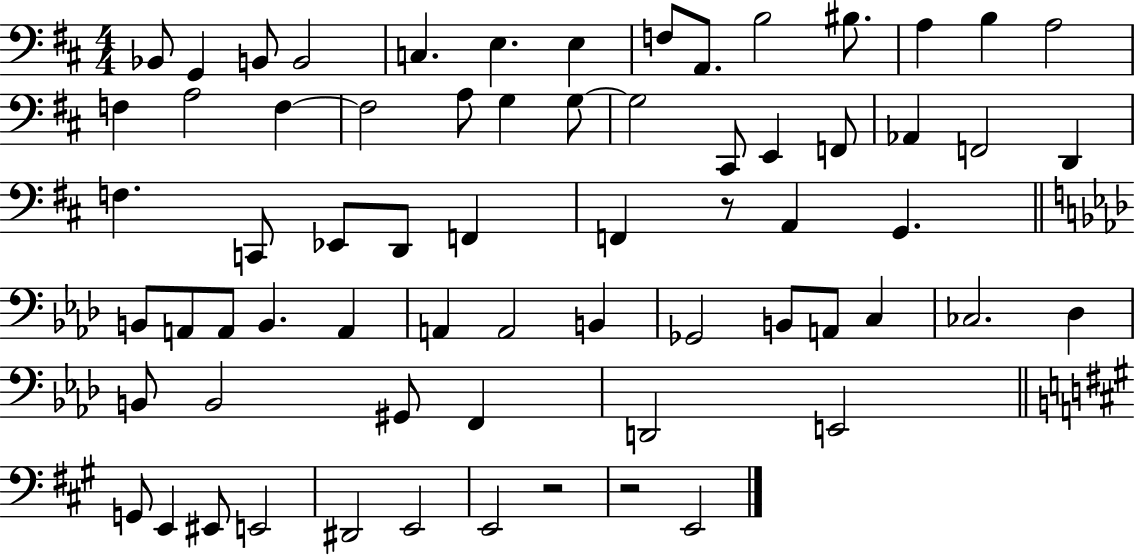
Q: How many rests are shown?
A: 3